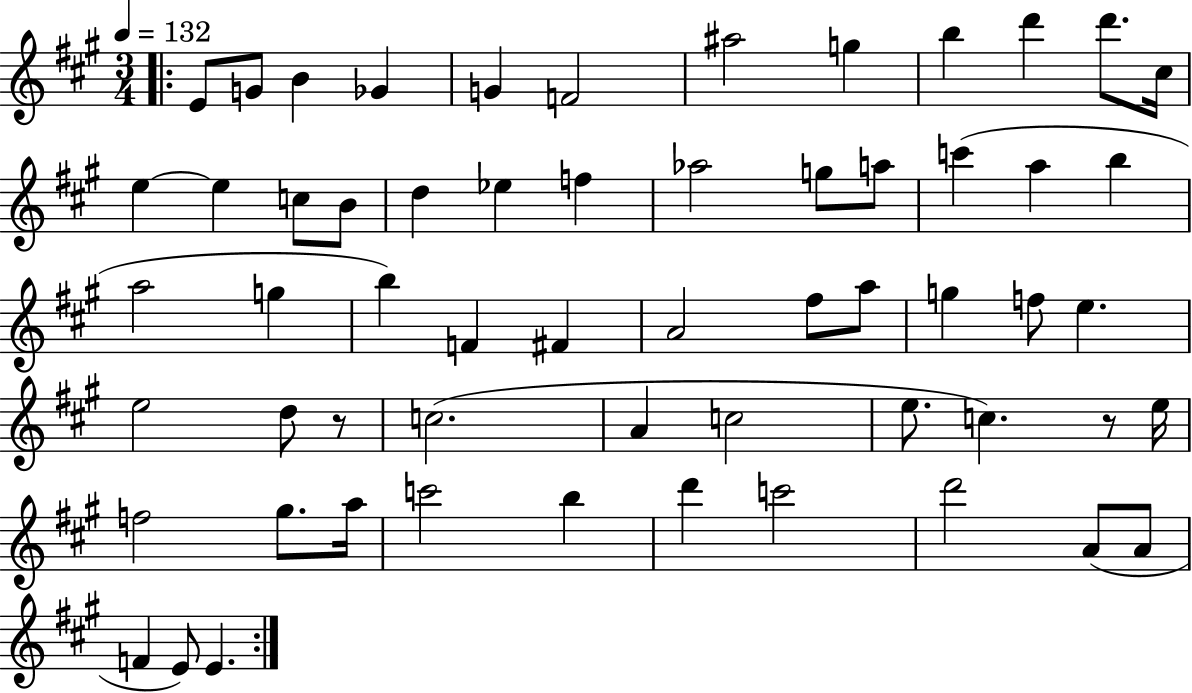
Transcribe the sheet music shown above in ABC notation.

X:1
T:
M:3/4
L:1/8
Q:1/4=132
K:A
|: E =G B2 _G2 | =G2 =F4 | ^a4 =g2 | b2 d'2 d'3/2 c/2 |
e2- e2 =c B | d2 _e2 =f2 | _a4 =g =a | (=c'2 a2 b2 |
a4 =g2 | b2) =F2 ^F2 | A4 f a | =g2 =f e3 |
e4 d z | (=c6 | A2 =c4 | e3/2 =c3) z e/2 |
=f4 g3/2 a/2 | =c'4 b2 | d'2 =c'4 | d'4 (A A |
=F2 E) E3 :|